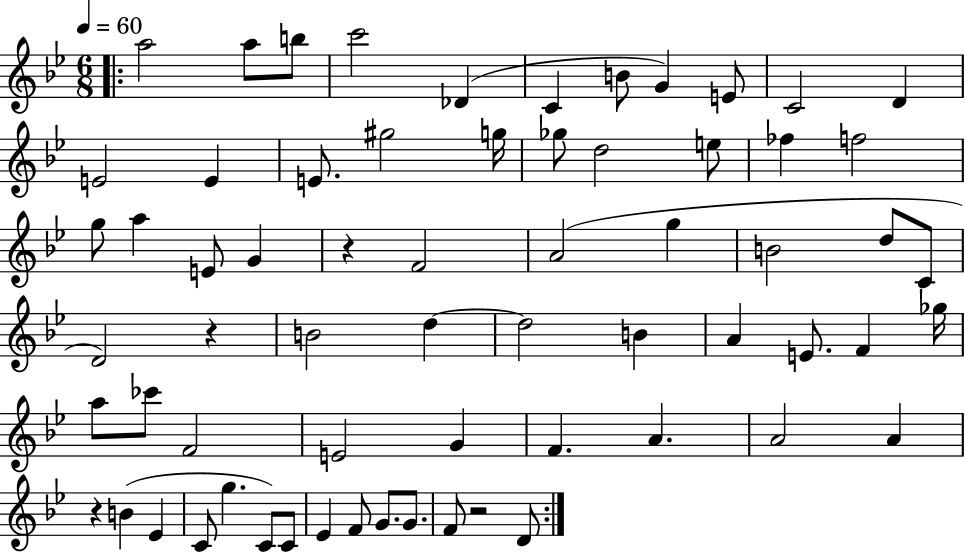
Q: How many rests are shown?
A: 4